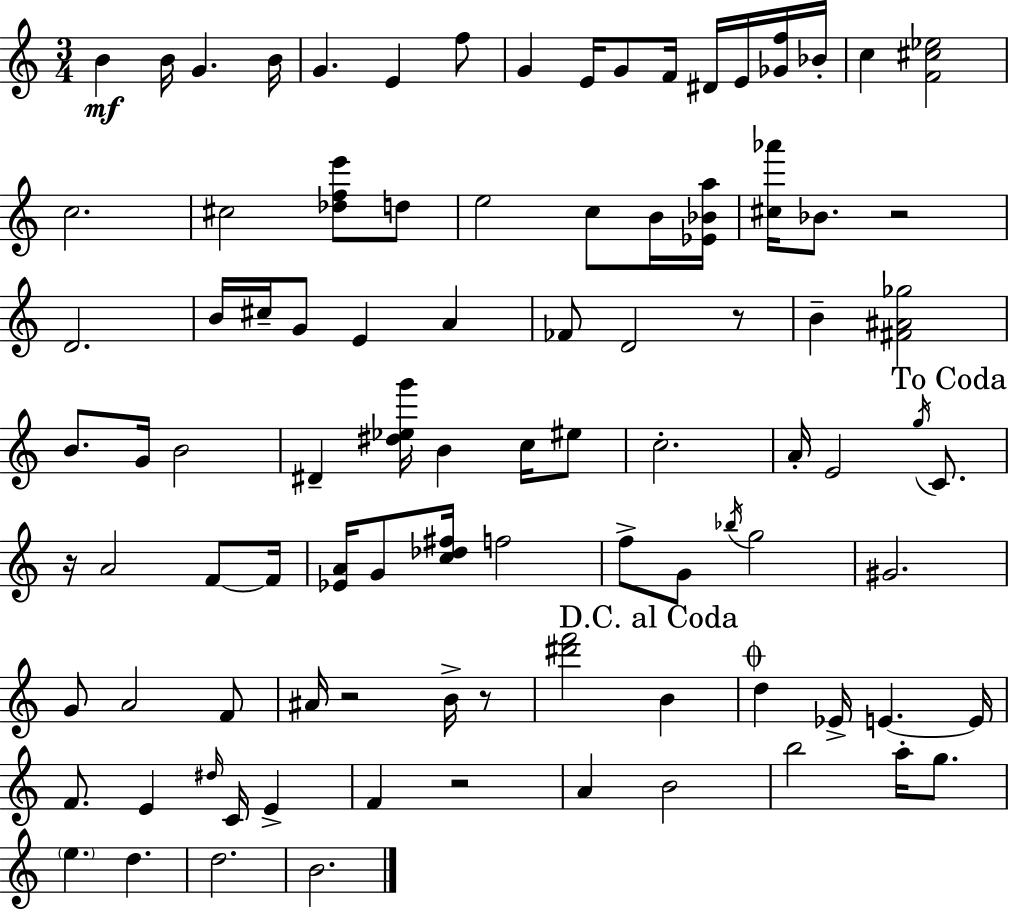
X:1
T:
M:3/4
L:1/8
K:C
!mf!B2 B/2 G3 B/2 | G3 E2 f | G2 E/2 G F/2 ^D/2 E/2 [_Gf]/2 ._B/2 | c2 [F^c_e]4 |
c6 | ^c4 [_dfe'] =d | e4 c B/2 [_E_Ba]/2 | [^c_a']/2 _B3/2 z4 |
D6 | B/2 !tenuto!^c/2 G E2 A2 | _F D4 z | !tenuto!B2 [^F^A_g]4 |
B3/2 G/2 B4 | !tenuto!^D2 [^d_eg']/2 B2 c/2 ^e | .c6 | .A/2 E4 {/g/2} C3/2 "^To Coda"|
z/2 A4 F- F/2 | [_EA]/2 G [c_d^f]/2 =f4 | !accent!f G {/_b/2} g4 | ^G6 |
G A4 F | ^A/2 z4 !accent!B/2 z | [^d'f']4 B2 "^D.C. al Coda"| !coda!d2 !accent!_E/2 =E3- =E/2 |
F3/2 E2 {^d/2} C/2 !accent!E2 | F2 z4 | A2 B4 | b4 .a/2 g3/2 |
e3 d3 | d6 | B6 |]